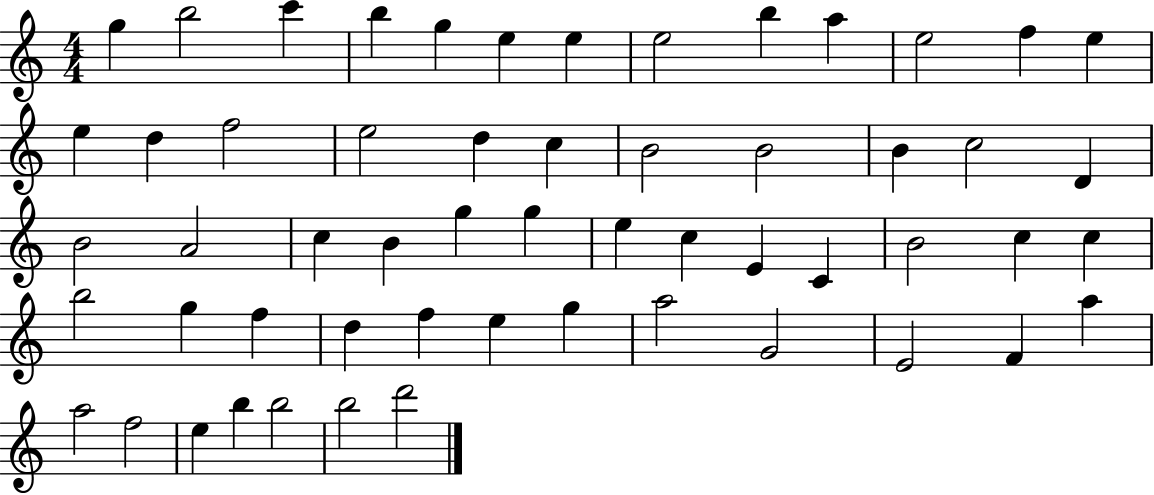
{
  \clef treble
  \numericTimeSignature
  \time 4/4
  \key c \major
  g''4 b''2 c'''4 | b''4 g''4 e''4 e''4 | e''2 b''4 a''4 | e''2 f''4 e''4 | \break e''4 d''4 f''2 | e''2 d''4 c''4 | b'2 b'2 | b'4 c''2 d'4 | \break b'2 a'2 | c''4 b'4 g''4 g''4 | e''4 c''4 e'4 c'4 | b'2 c''4 c''4 | \break b''2 g''4 f''4 | d''4 f''4 e''4 g''4 | a''2 g'2 | e'2 f'4 a''4 | \break a''2 f''2 | e''4 b''4 b''2 | b''2 d'''2 | \bar "|."
}